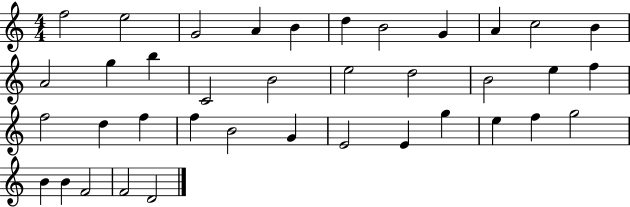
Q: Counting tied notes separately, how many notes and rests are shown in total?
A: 38